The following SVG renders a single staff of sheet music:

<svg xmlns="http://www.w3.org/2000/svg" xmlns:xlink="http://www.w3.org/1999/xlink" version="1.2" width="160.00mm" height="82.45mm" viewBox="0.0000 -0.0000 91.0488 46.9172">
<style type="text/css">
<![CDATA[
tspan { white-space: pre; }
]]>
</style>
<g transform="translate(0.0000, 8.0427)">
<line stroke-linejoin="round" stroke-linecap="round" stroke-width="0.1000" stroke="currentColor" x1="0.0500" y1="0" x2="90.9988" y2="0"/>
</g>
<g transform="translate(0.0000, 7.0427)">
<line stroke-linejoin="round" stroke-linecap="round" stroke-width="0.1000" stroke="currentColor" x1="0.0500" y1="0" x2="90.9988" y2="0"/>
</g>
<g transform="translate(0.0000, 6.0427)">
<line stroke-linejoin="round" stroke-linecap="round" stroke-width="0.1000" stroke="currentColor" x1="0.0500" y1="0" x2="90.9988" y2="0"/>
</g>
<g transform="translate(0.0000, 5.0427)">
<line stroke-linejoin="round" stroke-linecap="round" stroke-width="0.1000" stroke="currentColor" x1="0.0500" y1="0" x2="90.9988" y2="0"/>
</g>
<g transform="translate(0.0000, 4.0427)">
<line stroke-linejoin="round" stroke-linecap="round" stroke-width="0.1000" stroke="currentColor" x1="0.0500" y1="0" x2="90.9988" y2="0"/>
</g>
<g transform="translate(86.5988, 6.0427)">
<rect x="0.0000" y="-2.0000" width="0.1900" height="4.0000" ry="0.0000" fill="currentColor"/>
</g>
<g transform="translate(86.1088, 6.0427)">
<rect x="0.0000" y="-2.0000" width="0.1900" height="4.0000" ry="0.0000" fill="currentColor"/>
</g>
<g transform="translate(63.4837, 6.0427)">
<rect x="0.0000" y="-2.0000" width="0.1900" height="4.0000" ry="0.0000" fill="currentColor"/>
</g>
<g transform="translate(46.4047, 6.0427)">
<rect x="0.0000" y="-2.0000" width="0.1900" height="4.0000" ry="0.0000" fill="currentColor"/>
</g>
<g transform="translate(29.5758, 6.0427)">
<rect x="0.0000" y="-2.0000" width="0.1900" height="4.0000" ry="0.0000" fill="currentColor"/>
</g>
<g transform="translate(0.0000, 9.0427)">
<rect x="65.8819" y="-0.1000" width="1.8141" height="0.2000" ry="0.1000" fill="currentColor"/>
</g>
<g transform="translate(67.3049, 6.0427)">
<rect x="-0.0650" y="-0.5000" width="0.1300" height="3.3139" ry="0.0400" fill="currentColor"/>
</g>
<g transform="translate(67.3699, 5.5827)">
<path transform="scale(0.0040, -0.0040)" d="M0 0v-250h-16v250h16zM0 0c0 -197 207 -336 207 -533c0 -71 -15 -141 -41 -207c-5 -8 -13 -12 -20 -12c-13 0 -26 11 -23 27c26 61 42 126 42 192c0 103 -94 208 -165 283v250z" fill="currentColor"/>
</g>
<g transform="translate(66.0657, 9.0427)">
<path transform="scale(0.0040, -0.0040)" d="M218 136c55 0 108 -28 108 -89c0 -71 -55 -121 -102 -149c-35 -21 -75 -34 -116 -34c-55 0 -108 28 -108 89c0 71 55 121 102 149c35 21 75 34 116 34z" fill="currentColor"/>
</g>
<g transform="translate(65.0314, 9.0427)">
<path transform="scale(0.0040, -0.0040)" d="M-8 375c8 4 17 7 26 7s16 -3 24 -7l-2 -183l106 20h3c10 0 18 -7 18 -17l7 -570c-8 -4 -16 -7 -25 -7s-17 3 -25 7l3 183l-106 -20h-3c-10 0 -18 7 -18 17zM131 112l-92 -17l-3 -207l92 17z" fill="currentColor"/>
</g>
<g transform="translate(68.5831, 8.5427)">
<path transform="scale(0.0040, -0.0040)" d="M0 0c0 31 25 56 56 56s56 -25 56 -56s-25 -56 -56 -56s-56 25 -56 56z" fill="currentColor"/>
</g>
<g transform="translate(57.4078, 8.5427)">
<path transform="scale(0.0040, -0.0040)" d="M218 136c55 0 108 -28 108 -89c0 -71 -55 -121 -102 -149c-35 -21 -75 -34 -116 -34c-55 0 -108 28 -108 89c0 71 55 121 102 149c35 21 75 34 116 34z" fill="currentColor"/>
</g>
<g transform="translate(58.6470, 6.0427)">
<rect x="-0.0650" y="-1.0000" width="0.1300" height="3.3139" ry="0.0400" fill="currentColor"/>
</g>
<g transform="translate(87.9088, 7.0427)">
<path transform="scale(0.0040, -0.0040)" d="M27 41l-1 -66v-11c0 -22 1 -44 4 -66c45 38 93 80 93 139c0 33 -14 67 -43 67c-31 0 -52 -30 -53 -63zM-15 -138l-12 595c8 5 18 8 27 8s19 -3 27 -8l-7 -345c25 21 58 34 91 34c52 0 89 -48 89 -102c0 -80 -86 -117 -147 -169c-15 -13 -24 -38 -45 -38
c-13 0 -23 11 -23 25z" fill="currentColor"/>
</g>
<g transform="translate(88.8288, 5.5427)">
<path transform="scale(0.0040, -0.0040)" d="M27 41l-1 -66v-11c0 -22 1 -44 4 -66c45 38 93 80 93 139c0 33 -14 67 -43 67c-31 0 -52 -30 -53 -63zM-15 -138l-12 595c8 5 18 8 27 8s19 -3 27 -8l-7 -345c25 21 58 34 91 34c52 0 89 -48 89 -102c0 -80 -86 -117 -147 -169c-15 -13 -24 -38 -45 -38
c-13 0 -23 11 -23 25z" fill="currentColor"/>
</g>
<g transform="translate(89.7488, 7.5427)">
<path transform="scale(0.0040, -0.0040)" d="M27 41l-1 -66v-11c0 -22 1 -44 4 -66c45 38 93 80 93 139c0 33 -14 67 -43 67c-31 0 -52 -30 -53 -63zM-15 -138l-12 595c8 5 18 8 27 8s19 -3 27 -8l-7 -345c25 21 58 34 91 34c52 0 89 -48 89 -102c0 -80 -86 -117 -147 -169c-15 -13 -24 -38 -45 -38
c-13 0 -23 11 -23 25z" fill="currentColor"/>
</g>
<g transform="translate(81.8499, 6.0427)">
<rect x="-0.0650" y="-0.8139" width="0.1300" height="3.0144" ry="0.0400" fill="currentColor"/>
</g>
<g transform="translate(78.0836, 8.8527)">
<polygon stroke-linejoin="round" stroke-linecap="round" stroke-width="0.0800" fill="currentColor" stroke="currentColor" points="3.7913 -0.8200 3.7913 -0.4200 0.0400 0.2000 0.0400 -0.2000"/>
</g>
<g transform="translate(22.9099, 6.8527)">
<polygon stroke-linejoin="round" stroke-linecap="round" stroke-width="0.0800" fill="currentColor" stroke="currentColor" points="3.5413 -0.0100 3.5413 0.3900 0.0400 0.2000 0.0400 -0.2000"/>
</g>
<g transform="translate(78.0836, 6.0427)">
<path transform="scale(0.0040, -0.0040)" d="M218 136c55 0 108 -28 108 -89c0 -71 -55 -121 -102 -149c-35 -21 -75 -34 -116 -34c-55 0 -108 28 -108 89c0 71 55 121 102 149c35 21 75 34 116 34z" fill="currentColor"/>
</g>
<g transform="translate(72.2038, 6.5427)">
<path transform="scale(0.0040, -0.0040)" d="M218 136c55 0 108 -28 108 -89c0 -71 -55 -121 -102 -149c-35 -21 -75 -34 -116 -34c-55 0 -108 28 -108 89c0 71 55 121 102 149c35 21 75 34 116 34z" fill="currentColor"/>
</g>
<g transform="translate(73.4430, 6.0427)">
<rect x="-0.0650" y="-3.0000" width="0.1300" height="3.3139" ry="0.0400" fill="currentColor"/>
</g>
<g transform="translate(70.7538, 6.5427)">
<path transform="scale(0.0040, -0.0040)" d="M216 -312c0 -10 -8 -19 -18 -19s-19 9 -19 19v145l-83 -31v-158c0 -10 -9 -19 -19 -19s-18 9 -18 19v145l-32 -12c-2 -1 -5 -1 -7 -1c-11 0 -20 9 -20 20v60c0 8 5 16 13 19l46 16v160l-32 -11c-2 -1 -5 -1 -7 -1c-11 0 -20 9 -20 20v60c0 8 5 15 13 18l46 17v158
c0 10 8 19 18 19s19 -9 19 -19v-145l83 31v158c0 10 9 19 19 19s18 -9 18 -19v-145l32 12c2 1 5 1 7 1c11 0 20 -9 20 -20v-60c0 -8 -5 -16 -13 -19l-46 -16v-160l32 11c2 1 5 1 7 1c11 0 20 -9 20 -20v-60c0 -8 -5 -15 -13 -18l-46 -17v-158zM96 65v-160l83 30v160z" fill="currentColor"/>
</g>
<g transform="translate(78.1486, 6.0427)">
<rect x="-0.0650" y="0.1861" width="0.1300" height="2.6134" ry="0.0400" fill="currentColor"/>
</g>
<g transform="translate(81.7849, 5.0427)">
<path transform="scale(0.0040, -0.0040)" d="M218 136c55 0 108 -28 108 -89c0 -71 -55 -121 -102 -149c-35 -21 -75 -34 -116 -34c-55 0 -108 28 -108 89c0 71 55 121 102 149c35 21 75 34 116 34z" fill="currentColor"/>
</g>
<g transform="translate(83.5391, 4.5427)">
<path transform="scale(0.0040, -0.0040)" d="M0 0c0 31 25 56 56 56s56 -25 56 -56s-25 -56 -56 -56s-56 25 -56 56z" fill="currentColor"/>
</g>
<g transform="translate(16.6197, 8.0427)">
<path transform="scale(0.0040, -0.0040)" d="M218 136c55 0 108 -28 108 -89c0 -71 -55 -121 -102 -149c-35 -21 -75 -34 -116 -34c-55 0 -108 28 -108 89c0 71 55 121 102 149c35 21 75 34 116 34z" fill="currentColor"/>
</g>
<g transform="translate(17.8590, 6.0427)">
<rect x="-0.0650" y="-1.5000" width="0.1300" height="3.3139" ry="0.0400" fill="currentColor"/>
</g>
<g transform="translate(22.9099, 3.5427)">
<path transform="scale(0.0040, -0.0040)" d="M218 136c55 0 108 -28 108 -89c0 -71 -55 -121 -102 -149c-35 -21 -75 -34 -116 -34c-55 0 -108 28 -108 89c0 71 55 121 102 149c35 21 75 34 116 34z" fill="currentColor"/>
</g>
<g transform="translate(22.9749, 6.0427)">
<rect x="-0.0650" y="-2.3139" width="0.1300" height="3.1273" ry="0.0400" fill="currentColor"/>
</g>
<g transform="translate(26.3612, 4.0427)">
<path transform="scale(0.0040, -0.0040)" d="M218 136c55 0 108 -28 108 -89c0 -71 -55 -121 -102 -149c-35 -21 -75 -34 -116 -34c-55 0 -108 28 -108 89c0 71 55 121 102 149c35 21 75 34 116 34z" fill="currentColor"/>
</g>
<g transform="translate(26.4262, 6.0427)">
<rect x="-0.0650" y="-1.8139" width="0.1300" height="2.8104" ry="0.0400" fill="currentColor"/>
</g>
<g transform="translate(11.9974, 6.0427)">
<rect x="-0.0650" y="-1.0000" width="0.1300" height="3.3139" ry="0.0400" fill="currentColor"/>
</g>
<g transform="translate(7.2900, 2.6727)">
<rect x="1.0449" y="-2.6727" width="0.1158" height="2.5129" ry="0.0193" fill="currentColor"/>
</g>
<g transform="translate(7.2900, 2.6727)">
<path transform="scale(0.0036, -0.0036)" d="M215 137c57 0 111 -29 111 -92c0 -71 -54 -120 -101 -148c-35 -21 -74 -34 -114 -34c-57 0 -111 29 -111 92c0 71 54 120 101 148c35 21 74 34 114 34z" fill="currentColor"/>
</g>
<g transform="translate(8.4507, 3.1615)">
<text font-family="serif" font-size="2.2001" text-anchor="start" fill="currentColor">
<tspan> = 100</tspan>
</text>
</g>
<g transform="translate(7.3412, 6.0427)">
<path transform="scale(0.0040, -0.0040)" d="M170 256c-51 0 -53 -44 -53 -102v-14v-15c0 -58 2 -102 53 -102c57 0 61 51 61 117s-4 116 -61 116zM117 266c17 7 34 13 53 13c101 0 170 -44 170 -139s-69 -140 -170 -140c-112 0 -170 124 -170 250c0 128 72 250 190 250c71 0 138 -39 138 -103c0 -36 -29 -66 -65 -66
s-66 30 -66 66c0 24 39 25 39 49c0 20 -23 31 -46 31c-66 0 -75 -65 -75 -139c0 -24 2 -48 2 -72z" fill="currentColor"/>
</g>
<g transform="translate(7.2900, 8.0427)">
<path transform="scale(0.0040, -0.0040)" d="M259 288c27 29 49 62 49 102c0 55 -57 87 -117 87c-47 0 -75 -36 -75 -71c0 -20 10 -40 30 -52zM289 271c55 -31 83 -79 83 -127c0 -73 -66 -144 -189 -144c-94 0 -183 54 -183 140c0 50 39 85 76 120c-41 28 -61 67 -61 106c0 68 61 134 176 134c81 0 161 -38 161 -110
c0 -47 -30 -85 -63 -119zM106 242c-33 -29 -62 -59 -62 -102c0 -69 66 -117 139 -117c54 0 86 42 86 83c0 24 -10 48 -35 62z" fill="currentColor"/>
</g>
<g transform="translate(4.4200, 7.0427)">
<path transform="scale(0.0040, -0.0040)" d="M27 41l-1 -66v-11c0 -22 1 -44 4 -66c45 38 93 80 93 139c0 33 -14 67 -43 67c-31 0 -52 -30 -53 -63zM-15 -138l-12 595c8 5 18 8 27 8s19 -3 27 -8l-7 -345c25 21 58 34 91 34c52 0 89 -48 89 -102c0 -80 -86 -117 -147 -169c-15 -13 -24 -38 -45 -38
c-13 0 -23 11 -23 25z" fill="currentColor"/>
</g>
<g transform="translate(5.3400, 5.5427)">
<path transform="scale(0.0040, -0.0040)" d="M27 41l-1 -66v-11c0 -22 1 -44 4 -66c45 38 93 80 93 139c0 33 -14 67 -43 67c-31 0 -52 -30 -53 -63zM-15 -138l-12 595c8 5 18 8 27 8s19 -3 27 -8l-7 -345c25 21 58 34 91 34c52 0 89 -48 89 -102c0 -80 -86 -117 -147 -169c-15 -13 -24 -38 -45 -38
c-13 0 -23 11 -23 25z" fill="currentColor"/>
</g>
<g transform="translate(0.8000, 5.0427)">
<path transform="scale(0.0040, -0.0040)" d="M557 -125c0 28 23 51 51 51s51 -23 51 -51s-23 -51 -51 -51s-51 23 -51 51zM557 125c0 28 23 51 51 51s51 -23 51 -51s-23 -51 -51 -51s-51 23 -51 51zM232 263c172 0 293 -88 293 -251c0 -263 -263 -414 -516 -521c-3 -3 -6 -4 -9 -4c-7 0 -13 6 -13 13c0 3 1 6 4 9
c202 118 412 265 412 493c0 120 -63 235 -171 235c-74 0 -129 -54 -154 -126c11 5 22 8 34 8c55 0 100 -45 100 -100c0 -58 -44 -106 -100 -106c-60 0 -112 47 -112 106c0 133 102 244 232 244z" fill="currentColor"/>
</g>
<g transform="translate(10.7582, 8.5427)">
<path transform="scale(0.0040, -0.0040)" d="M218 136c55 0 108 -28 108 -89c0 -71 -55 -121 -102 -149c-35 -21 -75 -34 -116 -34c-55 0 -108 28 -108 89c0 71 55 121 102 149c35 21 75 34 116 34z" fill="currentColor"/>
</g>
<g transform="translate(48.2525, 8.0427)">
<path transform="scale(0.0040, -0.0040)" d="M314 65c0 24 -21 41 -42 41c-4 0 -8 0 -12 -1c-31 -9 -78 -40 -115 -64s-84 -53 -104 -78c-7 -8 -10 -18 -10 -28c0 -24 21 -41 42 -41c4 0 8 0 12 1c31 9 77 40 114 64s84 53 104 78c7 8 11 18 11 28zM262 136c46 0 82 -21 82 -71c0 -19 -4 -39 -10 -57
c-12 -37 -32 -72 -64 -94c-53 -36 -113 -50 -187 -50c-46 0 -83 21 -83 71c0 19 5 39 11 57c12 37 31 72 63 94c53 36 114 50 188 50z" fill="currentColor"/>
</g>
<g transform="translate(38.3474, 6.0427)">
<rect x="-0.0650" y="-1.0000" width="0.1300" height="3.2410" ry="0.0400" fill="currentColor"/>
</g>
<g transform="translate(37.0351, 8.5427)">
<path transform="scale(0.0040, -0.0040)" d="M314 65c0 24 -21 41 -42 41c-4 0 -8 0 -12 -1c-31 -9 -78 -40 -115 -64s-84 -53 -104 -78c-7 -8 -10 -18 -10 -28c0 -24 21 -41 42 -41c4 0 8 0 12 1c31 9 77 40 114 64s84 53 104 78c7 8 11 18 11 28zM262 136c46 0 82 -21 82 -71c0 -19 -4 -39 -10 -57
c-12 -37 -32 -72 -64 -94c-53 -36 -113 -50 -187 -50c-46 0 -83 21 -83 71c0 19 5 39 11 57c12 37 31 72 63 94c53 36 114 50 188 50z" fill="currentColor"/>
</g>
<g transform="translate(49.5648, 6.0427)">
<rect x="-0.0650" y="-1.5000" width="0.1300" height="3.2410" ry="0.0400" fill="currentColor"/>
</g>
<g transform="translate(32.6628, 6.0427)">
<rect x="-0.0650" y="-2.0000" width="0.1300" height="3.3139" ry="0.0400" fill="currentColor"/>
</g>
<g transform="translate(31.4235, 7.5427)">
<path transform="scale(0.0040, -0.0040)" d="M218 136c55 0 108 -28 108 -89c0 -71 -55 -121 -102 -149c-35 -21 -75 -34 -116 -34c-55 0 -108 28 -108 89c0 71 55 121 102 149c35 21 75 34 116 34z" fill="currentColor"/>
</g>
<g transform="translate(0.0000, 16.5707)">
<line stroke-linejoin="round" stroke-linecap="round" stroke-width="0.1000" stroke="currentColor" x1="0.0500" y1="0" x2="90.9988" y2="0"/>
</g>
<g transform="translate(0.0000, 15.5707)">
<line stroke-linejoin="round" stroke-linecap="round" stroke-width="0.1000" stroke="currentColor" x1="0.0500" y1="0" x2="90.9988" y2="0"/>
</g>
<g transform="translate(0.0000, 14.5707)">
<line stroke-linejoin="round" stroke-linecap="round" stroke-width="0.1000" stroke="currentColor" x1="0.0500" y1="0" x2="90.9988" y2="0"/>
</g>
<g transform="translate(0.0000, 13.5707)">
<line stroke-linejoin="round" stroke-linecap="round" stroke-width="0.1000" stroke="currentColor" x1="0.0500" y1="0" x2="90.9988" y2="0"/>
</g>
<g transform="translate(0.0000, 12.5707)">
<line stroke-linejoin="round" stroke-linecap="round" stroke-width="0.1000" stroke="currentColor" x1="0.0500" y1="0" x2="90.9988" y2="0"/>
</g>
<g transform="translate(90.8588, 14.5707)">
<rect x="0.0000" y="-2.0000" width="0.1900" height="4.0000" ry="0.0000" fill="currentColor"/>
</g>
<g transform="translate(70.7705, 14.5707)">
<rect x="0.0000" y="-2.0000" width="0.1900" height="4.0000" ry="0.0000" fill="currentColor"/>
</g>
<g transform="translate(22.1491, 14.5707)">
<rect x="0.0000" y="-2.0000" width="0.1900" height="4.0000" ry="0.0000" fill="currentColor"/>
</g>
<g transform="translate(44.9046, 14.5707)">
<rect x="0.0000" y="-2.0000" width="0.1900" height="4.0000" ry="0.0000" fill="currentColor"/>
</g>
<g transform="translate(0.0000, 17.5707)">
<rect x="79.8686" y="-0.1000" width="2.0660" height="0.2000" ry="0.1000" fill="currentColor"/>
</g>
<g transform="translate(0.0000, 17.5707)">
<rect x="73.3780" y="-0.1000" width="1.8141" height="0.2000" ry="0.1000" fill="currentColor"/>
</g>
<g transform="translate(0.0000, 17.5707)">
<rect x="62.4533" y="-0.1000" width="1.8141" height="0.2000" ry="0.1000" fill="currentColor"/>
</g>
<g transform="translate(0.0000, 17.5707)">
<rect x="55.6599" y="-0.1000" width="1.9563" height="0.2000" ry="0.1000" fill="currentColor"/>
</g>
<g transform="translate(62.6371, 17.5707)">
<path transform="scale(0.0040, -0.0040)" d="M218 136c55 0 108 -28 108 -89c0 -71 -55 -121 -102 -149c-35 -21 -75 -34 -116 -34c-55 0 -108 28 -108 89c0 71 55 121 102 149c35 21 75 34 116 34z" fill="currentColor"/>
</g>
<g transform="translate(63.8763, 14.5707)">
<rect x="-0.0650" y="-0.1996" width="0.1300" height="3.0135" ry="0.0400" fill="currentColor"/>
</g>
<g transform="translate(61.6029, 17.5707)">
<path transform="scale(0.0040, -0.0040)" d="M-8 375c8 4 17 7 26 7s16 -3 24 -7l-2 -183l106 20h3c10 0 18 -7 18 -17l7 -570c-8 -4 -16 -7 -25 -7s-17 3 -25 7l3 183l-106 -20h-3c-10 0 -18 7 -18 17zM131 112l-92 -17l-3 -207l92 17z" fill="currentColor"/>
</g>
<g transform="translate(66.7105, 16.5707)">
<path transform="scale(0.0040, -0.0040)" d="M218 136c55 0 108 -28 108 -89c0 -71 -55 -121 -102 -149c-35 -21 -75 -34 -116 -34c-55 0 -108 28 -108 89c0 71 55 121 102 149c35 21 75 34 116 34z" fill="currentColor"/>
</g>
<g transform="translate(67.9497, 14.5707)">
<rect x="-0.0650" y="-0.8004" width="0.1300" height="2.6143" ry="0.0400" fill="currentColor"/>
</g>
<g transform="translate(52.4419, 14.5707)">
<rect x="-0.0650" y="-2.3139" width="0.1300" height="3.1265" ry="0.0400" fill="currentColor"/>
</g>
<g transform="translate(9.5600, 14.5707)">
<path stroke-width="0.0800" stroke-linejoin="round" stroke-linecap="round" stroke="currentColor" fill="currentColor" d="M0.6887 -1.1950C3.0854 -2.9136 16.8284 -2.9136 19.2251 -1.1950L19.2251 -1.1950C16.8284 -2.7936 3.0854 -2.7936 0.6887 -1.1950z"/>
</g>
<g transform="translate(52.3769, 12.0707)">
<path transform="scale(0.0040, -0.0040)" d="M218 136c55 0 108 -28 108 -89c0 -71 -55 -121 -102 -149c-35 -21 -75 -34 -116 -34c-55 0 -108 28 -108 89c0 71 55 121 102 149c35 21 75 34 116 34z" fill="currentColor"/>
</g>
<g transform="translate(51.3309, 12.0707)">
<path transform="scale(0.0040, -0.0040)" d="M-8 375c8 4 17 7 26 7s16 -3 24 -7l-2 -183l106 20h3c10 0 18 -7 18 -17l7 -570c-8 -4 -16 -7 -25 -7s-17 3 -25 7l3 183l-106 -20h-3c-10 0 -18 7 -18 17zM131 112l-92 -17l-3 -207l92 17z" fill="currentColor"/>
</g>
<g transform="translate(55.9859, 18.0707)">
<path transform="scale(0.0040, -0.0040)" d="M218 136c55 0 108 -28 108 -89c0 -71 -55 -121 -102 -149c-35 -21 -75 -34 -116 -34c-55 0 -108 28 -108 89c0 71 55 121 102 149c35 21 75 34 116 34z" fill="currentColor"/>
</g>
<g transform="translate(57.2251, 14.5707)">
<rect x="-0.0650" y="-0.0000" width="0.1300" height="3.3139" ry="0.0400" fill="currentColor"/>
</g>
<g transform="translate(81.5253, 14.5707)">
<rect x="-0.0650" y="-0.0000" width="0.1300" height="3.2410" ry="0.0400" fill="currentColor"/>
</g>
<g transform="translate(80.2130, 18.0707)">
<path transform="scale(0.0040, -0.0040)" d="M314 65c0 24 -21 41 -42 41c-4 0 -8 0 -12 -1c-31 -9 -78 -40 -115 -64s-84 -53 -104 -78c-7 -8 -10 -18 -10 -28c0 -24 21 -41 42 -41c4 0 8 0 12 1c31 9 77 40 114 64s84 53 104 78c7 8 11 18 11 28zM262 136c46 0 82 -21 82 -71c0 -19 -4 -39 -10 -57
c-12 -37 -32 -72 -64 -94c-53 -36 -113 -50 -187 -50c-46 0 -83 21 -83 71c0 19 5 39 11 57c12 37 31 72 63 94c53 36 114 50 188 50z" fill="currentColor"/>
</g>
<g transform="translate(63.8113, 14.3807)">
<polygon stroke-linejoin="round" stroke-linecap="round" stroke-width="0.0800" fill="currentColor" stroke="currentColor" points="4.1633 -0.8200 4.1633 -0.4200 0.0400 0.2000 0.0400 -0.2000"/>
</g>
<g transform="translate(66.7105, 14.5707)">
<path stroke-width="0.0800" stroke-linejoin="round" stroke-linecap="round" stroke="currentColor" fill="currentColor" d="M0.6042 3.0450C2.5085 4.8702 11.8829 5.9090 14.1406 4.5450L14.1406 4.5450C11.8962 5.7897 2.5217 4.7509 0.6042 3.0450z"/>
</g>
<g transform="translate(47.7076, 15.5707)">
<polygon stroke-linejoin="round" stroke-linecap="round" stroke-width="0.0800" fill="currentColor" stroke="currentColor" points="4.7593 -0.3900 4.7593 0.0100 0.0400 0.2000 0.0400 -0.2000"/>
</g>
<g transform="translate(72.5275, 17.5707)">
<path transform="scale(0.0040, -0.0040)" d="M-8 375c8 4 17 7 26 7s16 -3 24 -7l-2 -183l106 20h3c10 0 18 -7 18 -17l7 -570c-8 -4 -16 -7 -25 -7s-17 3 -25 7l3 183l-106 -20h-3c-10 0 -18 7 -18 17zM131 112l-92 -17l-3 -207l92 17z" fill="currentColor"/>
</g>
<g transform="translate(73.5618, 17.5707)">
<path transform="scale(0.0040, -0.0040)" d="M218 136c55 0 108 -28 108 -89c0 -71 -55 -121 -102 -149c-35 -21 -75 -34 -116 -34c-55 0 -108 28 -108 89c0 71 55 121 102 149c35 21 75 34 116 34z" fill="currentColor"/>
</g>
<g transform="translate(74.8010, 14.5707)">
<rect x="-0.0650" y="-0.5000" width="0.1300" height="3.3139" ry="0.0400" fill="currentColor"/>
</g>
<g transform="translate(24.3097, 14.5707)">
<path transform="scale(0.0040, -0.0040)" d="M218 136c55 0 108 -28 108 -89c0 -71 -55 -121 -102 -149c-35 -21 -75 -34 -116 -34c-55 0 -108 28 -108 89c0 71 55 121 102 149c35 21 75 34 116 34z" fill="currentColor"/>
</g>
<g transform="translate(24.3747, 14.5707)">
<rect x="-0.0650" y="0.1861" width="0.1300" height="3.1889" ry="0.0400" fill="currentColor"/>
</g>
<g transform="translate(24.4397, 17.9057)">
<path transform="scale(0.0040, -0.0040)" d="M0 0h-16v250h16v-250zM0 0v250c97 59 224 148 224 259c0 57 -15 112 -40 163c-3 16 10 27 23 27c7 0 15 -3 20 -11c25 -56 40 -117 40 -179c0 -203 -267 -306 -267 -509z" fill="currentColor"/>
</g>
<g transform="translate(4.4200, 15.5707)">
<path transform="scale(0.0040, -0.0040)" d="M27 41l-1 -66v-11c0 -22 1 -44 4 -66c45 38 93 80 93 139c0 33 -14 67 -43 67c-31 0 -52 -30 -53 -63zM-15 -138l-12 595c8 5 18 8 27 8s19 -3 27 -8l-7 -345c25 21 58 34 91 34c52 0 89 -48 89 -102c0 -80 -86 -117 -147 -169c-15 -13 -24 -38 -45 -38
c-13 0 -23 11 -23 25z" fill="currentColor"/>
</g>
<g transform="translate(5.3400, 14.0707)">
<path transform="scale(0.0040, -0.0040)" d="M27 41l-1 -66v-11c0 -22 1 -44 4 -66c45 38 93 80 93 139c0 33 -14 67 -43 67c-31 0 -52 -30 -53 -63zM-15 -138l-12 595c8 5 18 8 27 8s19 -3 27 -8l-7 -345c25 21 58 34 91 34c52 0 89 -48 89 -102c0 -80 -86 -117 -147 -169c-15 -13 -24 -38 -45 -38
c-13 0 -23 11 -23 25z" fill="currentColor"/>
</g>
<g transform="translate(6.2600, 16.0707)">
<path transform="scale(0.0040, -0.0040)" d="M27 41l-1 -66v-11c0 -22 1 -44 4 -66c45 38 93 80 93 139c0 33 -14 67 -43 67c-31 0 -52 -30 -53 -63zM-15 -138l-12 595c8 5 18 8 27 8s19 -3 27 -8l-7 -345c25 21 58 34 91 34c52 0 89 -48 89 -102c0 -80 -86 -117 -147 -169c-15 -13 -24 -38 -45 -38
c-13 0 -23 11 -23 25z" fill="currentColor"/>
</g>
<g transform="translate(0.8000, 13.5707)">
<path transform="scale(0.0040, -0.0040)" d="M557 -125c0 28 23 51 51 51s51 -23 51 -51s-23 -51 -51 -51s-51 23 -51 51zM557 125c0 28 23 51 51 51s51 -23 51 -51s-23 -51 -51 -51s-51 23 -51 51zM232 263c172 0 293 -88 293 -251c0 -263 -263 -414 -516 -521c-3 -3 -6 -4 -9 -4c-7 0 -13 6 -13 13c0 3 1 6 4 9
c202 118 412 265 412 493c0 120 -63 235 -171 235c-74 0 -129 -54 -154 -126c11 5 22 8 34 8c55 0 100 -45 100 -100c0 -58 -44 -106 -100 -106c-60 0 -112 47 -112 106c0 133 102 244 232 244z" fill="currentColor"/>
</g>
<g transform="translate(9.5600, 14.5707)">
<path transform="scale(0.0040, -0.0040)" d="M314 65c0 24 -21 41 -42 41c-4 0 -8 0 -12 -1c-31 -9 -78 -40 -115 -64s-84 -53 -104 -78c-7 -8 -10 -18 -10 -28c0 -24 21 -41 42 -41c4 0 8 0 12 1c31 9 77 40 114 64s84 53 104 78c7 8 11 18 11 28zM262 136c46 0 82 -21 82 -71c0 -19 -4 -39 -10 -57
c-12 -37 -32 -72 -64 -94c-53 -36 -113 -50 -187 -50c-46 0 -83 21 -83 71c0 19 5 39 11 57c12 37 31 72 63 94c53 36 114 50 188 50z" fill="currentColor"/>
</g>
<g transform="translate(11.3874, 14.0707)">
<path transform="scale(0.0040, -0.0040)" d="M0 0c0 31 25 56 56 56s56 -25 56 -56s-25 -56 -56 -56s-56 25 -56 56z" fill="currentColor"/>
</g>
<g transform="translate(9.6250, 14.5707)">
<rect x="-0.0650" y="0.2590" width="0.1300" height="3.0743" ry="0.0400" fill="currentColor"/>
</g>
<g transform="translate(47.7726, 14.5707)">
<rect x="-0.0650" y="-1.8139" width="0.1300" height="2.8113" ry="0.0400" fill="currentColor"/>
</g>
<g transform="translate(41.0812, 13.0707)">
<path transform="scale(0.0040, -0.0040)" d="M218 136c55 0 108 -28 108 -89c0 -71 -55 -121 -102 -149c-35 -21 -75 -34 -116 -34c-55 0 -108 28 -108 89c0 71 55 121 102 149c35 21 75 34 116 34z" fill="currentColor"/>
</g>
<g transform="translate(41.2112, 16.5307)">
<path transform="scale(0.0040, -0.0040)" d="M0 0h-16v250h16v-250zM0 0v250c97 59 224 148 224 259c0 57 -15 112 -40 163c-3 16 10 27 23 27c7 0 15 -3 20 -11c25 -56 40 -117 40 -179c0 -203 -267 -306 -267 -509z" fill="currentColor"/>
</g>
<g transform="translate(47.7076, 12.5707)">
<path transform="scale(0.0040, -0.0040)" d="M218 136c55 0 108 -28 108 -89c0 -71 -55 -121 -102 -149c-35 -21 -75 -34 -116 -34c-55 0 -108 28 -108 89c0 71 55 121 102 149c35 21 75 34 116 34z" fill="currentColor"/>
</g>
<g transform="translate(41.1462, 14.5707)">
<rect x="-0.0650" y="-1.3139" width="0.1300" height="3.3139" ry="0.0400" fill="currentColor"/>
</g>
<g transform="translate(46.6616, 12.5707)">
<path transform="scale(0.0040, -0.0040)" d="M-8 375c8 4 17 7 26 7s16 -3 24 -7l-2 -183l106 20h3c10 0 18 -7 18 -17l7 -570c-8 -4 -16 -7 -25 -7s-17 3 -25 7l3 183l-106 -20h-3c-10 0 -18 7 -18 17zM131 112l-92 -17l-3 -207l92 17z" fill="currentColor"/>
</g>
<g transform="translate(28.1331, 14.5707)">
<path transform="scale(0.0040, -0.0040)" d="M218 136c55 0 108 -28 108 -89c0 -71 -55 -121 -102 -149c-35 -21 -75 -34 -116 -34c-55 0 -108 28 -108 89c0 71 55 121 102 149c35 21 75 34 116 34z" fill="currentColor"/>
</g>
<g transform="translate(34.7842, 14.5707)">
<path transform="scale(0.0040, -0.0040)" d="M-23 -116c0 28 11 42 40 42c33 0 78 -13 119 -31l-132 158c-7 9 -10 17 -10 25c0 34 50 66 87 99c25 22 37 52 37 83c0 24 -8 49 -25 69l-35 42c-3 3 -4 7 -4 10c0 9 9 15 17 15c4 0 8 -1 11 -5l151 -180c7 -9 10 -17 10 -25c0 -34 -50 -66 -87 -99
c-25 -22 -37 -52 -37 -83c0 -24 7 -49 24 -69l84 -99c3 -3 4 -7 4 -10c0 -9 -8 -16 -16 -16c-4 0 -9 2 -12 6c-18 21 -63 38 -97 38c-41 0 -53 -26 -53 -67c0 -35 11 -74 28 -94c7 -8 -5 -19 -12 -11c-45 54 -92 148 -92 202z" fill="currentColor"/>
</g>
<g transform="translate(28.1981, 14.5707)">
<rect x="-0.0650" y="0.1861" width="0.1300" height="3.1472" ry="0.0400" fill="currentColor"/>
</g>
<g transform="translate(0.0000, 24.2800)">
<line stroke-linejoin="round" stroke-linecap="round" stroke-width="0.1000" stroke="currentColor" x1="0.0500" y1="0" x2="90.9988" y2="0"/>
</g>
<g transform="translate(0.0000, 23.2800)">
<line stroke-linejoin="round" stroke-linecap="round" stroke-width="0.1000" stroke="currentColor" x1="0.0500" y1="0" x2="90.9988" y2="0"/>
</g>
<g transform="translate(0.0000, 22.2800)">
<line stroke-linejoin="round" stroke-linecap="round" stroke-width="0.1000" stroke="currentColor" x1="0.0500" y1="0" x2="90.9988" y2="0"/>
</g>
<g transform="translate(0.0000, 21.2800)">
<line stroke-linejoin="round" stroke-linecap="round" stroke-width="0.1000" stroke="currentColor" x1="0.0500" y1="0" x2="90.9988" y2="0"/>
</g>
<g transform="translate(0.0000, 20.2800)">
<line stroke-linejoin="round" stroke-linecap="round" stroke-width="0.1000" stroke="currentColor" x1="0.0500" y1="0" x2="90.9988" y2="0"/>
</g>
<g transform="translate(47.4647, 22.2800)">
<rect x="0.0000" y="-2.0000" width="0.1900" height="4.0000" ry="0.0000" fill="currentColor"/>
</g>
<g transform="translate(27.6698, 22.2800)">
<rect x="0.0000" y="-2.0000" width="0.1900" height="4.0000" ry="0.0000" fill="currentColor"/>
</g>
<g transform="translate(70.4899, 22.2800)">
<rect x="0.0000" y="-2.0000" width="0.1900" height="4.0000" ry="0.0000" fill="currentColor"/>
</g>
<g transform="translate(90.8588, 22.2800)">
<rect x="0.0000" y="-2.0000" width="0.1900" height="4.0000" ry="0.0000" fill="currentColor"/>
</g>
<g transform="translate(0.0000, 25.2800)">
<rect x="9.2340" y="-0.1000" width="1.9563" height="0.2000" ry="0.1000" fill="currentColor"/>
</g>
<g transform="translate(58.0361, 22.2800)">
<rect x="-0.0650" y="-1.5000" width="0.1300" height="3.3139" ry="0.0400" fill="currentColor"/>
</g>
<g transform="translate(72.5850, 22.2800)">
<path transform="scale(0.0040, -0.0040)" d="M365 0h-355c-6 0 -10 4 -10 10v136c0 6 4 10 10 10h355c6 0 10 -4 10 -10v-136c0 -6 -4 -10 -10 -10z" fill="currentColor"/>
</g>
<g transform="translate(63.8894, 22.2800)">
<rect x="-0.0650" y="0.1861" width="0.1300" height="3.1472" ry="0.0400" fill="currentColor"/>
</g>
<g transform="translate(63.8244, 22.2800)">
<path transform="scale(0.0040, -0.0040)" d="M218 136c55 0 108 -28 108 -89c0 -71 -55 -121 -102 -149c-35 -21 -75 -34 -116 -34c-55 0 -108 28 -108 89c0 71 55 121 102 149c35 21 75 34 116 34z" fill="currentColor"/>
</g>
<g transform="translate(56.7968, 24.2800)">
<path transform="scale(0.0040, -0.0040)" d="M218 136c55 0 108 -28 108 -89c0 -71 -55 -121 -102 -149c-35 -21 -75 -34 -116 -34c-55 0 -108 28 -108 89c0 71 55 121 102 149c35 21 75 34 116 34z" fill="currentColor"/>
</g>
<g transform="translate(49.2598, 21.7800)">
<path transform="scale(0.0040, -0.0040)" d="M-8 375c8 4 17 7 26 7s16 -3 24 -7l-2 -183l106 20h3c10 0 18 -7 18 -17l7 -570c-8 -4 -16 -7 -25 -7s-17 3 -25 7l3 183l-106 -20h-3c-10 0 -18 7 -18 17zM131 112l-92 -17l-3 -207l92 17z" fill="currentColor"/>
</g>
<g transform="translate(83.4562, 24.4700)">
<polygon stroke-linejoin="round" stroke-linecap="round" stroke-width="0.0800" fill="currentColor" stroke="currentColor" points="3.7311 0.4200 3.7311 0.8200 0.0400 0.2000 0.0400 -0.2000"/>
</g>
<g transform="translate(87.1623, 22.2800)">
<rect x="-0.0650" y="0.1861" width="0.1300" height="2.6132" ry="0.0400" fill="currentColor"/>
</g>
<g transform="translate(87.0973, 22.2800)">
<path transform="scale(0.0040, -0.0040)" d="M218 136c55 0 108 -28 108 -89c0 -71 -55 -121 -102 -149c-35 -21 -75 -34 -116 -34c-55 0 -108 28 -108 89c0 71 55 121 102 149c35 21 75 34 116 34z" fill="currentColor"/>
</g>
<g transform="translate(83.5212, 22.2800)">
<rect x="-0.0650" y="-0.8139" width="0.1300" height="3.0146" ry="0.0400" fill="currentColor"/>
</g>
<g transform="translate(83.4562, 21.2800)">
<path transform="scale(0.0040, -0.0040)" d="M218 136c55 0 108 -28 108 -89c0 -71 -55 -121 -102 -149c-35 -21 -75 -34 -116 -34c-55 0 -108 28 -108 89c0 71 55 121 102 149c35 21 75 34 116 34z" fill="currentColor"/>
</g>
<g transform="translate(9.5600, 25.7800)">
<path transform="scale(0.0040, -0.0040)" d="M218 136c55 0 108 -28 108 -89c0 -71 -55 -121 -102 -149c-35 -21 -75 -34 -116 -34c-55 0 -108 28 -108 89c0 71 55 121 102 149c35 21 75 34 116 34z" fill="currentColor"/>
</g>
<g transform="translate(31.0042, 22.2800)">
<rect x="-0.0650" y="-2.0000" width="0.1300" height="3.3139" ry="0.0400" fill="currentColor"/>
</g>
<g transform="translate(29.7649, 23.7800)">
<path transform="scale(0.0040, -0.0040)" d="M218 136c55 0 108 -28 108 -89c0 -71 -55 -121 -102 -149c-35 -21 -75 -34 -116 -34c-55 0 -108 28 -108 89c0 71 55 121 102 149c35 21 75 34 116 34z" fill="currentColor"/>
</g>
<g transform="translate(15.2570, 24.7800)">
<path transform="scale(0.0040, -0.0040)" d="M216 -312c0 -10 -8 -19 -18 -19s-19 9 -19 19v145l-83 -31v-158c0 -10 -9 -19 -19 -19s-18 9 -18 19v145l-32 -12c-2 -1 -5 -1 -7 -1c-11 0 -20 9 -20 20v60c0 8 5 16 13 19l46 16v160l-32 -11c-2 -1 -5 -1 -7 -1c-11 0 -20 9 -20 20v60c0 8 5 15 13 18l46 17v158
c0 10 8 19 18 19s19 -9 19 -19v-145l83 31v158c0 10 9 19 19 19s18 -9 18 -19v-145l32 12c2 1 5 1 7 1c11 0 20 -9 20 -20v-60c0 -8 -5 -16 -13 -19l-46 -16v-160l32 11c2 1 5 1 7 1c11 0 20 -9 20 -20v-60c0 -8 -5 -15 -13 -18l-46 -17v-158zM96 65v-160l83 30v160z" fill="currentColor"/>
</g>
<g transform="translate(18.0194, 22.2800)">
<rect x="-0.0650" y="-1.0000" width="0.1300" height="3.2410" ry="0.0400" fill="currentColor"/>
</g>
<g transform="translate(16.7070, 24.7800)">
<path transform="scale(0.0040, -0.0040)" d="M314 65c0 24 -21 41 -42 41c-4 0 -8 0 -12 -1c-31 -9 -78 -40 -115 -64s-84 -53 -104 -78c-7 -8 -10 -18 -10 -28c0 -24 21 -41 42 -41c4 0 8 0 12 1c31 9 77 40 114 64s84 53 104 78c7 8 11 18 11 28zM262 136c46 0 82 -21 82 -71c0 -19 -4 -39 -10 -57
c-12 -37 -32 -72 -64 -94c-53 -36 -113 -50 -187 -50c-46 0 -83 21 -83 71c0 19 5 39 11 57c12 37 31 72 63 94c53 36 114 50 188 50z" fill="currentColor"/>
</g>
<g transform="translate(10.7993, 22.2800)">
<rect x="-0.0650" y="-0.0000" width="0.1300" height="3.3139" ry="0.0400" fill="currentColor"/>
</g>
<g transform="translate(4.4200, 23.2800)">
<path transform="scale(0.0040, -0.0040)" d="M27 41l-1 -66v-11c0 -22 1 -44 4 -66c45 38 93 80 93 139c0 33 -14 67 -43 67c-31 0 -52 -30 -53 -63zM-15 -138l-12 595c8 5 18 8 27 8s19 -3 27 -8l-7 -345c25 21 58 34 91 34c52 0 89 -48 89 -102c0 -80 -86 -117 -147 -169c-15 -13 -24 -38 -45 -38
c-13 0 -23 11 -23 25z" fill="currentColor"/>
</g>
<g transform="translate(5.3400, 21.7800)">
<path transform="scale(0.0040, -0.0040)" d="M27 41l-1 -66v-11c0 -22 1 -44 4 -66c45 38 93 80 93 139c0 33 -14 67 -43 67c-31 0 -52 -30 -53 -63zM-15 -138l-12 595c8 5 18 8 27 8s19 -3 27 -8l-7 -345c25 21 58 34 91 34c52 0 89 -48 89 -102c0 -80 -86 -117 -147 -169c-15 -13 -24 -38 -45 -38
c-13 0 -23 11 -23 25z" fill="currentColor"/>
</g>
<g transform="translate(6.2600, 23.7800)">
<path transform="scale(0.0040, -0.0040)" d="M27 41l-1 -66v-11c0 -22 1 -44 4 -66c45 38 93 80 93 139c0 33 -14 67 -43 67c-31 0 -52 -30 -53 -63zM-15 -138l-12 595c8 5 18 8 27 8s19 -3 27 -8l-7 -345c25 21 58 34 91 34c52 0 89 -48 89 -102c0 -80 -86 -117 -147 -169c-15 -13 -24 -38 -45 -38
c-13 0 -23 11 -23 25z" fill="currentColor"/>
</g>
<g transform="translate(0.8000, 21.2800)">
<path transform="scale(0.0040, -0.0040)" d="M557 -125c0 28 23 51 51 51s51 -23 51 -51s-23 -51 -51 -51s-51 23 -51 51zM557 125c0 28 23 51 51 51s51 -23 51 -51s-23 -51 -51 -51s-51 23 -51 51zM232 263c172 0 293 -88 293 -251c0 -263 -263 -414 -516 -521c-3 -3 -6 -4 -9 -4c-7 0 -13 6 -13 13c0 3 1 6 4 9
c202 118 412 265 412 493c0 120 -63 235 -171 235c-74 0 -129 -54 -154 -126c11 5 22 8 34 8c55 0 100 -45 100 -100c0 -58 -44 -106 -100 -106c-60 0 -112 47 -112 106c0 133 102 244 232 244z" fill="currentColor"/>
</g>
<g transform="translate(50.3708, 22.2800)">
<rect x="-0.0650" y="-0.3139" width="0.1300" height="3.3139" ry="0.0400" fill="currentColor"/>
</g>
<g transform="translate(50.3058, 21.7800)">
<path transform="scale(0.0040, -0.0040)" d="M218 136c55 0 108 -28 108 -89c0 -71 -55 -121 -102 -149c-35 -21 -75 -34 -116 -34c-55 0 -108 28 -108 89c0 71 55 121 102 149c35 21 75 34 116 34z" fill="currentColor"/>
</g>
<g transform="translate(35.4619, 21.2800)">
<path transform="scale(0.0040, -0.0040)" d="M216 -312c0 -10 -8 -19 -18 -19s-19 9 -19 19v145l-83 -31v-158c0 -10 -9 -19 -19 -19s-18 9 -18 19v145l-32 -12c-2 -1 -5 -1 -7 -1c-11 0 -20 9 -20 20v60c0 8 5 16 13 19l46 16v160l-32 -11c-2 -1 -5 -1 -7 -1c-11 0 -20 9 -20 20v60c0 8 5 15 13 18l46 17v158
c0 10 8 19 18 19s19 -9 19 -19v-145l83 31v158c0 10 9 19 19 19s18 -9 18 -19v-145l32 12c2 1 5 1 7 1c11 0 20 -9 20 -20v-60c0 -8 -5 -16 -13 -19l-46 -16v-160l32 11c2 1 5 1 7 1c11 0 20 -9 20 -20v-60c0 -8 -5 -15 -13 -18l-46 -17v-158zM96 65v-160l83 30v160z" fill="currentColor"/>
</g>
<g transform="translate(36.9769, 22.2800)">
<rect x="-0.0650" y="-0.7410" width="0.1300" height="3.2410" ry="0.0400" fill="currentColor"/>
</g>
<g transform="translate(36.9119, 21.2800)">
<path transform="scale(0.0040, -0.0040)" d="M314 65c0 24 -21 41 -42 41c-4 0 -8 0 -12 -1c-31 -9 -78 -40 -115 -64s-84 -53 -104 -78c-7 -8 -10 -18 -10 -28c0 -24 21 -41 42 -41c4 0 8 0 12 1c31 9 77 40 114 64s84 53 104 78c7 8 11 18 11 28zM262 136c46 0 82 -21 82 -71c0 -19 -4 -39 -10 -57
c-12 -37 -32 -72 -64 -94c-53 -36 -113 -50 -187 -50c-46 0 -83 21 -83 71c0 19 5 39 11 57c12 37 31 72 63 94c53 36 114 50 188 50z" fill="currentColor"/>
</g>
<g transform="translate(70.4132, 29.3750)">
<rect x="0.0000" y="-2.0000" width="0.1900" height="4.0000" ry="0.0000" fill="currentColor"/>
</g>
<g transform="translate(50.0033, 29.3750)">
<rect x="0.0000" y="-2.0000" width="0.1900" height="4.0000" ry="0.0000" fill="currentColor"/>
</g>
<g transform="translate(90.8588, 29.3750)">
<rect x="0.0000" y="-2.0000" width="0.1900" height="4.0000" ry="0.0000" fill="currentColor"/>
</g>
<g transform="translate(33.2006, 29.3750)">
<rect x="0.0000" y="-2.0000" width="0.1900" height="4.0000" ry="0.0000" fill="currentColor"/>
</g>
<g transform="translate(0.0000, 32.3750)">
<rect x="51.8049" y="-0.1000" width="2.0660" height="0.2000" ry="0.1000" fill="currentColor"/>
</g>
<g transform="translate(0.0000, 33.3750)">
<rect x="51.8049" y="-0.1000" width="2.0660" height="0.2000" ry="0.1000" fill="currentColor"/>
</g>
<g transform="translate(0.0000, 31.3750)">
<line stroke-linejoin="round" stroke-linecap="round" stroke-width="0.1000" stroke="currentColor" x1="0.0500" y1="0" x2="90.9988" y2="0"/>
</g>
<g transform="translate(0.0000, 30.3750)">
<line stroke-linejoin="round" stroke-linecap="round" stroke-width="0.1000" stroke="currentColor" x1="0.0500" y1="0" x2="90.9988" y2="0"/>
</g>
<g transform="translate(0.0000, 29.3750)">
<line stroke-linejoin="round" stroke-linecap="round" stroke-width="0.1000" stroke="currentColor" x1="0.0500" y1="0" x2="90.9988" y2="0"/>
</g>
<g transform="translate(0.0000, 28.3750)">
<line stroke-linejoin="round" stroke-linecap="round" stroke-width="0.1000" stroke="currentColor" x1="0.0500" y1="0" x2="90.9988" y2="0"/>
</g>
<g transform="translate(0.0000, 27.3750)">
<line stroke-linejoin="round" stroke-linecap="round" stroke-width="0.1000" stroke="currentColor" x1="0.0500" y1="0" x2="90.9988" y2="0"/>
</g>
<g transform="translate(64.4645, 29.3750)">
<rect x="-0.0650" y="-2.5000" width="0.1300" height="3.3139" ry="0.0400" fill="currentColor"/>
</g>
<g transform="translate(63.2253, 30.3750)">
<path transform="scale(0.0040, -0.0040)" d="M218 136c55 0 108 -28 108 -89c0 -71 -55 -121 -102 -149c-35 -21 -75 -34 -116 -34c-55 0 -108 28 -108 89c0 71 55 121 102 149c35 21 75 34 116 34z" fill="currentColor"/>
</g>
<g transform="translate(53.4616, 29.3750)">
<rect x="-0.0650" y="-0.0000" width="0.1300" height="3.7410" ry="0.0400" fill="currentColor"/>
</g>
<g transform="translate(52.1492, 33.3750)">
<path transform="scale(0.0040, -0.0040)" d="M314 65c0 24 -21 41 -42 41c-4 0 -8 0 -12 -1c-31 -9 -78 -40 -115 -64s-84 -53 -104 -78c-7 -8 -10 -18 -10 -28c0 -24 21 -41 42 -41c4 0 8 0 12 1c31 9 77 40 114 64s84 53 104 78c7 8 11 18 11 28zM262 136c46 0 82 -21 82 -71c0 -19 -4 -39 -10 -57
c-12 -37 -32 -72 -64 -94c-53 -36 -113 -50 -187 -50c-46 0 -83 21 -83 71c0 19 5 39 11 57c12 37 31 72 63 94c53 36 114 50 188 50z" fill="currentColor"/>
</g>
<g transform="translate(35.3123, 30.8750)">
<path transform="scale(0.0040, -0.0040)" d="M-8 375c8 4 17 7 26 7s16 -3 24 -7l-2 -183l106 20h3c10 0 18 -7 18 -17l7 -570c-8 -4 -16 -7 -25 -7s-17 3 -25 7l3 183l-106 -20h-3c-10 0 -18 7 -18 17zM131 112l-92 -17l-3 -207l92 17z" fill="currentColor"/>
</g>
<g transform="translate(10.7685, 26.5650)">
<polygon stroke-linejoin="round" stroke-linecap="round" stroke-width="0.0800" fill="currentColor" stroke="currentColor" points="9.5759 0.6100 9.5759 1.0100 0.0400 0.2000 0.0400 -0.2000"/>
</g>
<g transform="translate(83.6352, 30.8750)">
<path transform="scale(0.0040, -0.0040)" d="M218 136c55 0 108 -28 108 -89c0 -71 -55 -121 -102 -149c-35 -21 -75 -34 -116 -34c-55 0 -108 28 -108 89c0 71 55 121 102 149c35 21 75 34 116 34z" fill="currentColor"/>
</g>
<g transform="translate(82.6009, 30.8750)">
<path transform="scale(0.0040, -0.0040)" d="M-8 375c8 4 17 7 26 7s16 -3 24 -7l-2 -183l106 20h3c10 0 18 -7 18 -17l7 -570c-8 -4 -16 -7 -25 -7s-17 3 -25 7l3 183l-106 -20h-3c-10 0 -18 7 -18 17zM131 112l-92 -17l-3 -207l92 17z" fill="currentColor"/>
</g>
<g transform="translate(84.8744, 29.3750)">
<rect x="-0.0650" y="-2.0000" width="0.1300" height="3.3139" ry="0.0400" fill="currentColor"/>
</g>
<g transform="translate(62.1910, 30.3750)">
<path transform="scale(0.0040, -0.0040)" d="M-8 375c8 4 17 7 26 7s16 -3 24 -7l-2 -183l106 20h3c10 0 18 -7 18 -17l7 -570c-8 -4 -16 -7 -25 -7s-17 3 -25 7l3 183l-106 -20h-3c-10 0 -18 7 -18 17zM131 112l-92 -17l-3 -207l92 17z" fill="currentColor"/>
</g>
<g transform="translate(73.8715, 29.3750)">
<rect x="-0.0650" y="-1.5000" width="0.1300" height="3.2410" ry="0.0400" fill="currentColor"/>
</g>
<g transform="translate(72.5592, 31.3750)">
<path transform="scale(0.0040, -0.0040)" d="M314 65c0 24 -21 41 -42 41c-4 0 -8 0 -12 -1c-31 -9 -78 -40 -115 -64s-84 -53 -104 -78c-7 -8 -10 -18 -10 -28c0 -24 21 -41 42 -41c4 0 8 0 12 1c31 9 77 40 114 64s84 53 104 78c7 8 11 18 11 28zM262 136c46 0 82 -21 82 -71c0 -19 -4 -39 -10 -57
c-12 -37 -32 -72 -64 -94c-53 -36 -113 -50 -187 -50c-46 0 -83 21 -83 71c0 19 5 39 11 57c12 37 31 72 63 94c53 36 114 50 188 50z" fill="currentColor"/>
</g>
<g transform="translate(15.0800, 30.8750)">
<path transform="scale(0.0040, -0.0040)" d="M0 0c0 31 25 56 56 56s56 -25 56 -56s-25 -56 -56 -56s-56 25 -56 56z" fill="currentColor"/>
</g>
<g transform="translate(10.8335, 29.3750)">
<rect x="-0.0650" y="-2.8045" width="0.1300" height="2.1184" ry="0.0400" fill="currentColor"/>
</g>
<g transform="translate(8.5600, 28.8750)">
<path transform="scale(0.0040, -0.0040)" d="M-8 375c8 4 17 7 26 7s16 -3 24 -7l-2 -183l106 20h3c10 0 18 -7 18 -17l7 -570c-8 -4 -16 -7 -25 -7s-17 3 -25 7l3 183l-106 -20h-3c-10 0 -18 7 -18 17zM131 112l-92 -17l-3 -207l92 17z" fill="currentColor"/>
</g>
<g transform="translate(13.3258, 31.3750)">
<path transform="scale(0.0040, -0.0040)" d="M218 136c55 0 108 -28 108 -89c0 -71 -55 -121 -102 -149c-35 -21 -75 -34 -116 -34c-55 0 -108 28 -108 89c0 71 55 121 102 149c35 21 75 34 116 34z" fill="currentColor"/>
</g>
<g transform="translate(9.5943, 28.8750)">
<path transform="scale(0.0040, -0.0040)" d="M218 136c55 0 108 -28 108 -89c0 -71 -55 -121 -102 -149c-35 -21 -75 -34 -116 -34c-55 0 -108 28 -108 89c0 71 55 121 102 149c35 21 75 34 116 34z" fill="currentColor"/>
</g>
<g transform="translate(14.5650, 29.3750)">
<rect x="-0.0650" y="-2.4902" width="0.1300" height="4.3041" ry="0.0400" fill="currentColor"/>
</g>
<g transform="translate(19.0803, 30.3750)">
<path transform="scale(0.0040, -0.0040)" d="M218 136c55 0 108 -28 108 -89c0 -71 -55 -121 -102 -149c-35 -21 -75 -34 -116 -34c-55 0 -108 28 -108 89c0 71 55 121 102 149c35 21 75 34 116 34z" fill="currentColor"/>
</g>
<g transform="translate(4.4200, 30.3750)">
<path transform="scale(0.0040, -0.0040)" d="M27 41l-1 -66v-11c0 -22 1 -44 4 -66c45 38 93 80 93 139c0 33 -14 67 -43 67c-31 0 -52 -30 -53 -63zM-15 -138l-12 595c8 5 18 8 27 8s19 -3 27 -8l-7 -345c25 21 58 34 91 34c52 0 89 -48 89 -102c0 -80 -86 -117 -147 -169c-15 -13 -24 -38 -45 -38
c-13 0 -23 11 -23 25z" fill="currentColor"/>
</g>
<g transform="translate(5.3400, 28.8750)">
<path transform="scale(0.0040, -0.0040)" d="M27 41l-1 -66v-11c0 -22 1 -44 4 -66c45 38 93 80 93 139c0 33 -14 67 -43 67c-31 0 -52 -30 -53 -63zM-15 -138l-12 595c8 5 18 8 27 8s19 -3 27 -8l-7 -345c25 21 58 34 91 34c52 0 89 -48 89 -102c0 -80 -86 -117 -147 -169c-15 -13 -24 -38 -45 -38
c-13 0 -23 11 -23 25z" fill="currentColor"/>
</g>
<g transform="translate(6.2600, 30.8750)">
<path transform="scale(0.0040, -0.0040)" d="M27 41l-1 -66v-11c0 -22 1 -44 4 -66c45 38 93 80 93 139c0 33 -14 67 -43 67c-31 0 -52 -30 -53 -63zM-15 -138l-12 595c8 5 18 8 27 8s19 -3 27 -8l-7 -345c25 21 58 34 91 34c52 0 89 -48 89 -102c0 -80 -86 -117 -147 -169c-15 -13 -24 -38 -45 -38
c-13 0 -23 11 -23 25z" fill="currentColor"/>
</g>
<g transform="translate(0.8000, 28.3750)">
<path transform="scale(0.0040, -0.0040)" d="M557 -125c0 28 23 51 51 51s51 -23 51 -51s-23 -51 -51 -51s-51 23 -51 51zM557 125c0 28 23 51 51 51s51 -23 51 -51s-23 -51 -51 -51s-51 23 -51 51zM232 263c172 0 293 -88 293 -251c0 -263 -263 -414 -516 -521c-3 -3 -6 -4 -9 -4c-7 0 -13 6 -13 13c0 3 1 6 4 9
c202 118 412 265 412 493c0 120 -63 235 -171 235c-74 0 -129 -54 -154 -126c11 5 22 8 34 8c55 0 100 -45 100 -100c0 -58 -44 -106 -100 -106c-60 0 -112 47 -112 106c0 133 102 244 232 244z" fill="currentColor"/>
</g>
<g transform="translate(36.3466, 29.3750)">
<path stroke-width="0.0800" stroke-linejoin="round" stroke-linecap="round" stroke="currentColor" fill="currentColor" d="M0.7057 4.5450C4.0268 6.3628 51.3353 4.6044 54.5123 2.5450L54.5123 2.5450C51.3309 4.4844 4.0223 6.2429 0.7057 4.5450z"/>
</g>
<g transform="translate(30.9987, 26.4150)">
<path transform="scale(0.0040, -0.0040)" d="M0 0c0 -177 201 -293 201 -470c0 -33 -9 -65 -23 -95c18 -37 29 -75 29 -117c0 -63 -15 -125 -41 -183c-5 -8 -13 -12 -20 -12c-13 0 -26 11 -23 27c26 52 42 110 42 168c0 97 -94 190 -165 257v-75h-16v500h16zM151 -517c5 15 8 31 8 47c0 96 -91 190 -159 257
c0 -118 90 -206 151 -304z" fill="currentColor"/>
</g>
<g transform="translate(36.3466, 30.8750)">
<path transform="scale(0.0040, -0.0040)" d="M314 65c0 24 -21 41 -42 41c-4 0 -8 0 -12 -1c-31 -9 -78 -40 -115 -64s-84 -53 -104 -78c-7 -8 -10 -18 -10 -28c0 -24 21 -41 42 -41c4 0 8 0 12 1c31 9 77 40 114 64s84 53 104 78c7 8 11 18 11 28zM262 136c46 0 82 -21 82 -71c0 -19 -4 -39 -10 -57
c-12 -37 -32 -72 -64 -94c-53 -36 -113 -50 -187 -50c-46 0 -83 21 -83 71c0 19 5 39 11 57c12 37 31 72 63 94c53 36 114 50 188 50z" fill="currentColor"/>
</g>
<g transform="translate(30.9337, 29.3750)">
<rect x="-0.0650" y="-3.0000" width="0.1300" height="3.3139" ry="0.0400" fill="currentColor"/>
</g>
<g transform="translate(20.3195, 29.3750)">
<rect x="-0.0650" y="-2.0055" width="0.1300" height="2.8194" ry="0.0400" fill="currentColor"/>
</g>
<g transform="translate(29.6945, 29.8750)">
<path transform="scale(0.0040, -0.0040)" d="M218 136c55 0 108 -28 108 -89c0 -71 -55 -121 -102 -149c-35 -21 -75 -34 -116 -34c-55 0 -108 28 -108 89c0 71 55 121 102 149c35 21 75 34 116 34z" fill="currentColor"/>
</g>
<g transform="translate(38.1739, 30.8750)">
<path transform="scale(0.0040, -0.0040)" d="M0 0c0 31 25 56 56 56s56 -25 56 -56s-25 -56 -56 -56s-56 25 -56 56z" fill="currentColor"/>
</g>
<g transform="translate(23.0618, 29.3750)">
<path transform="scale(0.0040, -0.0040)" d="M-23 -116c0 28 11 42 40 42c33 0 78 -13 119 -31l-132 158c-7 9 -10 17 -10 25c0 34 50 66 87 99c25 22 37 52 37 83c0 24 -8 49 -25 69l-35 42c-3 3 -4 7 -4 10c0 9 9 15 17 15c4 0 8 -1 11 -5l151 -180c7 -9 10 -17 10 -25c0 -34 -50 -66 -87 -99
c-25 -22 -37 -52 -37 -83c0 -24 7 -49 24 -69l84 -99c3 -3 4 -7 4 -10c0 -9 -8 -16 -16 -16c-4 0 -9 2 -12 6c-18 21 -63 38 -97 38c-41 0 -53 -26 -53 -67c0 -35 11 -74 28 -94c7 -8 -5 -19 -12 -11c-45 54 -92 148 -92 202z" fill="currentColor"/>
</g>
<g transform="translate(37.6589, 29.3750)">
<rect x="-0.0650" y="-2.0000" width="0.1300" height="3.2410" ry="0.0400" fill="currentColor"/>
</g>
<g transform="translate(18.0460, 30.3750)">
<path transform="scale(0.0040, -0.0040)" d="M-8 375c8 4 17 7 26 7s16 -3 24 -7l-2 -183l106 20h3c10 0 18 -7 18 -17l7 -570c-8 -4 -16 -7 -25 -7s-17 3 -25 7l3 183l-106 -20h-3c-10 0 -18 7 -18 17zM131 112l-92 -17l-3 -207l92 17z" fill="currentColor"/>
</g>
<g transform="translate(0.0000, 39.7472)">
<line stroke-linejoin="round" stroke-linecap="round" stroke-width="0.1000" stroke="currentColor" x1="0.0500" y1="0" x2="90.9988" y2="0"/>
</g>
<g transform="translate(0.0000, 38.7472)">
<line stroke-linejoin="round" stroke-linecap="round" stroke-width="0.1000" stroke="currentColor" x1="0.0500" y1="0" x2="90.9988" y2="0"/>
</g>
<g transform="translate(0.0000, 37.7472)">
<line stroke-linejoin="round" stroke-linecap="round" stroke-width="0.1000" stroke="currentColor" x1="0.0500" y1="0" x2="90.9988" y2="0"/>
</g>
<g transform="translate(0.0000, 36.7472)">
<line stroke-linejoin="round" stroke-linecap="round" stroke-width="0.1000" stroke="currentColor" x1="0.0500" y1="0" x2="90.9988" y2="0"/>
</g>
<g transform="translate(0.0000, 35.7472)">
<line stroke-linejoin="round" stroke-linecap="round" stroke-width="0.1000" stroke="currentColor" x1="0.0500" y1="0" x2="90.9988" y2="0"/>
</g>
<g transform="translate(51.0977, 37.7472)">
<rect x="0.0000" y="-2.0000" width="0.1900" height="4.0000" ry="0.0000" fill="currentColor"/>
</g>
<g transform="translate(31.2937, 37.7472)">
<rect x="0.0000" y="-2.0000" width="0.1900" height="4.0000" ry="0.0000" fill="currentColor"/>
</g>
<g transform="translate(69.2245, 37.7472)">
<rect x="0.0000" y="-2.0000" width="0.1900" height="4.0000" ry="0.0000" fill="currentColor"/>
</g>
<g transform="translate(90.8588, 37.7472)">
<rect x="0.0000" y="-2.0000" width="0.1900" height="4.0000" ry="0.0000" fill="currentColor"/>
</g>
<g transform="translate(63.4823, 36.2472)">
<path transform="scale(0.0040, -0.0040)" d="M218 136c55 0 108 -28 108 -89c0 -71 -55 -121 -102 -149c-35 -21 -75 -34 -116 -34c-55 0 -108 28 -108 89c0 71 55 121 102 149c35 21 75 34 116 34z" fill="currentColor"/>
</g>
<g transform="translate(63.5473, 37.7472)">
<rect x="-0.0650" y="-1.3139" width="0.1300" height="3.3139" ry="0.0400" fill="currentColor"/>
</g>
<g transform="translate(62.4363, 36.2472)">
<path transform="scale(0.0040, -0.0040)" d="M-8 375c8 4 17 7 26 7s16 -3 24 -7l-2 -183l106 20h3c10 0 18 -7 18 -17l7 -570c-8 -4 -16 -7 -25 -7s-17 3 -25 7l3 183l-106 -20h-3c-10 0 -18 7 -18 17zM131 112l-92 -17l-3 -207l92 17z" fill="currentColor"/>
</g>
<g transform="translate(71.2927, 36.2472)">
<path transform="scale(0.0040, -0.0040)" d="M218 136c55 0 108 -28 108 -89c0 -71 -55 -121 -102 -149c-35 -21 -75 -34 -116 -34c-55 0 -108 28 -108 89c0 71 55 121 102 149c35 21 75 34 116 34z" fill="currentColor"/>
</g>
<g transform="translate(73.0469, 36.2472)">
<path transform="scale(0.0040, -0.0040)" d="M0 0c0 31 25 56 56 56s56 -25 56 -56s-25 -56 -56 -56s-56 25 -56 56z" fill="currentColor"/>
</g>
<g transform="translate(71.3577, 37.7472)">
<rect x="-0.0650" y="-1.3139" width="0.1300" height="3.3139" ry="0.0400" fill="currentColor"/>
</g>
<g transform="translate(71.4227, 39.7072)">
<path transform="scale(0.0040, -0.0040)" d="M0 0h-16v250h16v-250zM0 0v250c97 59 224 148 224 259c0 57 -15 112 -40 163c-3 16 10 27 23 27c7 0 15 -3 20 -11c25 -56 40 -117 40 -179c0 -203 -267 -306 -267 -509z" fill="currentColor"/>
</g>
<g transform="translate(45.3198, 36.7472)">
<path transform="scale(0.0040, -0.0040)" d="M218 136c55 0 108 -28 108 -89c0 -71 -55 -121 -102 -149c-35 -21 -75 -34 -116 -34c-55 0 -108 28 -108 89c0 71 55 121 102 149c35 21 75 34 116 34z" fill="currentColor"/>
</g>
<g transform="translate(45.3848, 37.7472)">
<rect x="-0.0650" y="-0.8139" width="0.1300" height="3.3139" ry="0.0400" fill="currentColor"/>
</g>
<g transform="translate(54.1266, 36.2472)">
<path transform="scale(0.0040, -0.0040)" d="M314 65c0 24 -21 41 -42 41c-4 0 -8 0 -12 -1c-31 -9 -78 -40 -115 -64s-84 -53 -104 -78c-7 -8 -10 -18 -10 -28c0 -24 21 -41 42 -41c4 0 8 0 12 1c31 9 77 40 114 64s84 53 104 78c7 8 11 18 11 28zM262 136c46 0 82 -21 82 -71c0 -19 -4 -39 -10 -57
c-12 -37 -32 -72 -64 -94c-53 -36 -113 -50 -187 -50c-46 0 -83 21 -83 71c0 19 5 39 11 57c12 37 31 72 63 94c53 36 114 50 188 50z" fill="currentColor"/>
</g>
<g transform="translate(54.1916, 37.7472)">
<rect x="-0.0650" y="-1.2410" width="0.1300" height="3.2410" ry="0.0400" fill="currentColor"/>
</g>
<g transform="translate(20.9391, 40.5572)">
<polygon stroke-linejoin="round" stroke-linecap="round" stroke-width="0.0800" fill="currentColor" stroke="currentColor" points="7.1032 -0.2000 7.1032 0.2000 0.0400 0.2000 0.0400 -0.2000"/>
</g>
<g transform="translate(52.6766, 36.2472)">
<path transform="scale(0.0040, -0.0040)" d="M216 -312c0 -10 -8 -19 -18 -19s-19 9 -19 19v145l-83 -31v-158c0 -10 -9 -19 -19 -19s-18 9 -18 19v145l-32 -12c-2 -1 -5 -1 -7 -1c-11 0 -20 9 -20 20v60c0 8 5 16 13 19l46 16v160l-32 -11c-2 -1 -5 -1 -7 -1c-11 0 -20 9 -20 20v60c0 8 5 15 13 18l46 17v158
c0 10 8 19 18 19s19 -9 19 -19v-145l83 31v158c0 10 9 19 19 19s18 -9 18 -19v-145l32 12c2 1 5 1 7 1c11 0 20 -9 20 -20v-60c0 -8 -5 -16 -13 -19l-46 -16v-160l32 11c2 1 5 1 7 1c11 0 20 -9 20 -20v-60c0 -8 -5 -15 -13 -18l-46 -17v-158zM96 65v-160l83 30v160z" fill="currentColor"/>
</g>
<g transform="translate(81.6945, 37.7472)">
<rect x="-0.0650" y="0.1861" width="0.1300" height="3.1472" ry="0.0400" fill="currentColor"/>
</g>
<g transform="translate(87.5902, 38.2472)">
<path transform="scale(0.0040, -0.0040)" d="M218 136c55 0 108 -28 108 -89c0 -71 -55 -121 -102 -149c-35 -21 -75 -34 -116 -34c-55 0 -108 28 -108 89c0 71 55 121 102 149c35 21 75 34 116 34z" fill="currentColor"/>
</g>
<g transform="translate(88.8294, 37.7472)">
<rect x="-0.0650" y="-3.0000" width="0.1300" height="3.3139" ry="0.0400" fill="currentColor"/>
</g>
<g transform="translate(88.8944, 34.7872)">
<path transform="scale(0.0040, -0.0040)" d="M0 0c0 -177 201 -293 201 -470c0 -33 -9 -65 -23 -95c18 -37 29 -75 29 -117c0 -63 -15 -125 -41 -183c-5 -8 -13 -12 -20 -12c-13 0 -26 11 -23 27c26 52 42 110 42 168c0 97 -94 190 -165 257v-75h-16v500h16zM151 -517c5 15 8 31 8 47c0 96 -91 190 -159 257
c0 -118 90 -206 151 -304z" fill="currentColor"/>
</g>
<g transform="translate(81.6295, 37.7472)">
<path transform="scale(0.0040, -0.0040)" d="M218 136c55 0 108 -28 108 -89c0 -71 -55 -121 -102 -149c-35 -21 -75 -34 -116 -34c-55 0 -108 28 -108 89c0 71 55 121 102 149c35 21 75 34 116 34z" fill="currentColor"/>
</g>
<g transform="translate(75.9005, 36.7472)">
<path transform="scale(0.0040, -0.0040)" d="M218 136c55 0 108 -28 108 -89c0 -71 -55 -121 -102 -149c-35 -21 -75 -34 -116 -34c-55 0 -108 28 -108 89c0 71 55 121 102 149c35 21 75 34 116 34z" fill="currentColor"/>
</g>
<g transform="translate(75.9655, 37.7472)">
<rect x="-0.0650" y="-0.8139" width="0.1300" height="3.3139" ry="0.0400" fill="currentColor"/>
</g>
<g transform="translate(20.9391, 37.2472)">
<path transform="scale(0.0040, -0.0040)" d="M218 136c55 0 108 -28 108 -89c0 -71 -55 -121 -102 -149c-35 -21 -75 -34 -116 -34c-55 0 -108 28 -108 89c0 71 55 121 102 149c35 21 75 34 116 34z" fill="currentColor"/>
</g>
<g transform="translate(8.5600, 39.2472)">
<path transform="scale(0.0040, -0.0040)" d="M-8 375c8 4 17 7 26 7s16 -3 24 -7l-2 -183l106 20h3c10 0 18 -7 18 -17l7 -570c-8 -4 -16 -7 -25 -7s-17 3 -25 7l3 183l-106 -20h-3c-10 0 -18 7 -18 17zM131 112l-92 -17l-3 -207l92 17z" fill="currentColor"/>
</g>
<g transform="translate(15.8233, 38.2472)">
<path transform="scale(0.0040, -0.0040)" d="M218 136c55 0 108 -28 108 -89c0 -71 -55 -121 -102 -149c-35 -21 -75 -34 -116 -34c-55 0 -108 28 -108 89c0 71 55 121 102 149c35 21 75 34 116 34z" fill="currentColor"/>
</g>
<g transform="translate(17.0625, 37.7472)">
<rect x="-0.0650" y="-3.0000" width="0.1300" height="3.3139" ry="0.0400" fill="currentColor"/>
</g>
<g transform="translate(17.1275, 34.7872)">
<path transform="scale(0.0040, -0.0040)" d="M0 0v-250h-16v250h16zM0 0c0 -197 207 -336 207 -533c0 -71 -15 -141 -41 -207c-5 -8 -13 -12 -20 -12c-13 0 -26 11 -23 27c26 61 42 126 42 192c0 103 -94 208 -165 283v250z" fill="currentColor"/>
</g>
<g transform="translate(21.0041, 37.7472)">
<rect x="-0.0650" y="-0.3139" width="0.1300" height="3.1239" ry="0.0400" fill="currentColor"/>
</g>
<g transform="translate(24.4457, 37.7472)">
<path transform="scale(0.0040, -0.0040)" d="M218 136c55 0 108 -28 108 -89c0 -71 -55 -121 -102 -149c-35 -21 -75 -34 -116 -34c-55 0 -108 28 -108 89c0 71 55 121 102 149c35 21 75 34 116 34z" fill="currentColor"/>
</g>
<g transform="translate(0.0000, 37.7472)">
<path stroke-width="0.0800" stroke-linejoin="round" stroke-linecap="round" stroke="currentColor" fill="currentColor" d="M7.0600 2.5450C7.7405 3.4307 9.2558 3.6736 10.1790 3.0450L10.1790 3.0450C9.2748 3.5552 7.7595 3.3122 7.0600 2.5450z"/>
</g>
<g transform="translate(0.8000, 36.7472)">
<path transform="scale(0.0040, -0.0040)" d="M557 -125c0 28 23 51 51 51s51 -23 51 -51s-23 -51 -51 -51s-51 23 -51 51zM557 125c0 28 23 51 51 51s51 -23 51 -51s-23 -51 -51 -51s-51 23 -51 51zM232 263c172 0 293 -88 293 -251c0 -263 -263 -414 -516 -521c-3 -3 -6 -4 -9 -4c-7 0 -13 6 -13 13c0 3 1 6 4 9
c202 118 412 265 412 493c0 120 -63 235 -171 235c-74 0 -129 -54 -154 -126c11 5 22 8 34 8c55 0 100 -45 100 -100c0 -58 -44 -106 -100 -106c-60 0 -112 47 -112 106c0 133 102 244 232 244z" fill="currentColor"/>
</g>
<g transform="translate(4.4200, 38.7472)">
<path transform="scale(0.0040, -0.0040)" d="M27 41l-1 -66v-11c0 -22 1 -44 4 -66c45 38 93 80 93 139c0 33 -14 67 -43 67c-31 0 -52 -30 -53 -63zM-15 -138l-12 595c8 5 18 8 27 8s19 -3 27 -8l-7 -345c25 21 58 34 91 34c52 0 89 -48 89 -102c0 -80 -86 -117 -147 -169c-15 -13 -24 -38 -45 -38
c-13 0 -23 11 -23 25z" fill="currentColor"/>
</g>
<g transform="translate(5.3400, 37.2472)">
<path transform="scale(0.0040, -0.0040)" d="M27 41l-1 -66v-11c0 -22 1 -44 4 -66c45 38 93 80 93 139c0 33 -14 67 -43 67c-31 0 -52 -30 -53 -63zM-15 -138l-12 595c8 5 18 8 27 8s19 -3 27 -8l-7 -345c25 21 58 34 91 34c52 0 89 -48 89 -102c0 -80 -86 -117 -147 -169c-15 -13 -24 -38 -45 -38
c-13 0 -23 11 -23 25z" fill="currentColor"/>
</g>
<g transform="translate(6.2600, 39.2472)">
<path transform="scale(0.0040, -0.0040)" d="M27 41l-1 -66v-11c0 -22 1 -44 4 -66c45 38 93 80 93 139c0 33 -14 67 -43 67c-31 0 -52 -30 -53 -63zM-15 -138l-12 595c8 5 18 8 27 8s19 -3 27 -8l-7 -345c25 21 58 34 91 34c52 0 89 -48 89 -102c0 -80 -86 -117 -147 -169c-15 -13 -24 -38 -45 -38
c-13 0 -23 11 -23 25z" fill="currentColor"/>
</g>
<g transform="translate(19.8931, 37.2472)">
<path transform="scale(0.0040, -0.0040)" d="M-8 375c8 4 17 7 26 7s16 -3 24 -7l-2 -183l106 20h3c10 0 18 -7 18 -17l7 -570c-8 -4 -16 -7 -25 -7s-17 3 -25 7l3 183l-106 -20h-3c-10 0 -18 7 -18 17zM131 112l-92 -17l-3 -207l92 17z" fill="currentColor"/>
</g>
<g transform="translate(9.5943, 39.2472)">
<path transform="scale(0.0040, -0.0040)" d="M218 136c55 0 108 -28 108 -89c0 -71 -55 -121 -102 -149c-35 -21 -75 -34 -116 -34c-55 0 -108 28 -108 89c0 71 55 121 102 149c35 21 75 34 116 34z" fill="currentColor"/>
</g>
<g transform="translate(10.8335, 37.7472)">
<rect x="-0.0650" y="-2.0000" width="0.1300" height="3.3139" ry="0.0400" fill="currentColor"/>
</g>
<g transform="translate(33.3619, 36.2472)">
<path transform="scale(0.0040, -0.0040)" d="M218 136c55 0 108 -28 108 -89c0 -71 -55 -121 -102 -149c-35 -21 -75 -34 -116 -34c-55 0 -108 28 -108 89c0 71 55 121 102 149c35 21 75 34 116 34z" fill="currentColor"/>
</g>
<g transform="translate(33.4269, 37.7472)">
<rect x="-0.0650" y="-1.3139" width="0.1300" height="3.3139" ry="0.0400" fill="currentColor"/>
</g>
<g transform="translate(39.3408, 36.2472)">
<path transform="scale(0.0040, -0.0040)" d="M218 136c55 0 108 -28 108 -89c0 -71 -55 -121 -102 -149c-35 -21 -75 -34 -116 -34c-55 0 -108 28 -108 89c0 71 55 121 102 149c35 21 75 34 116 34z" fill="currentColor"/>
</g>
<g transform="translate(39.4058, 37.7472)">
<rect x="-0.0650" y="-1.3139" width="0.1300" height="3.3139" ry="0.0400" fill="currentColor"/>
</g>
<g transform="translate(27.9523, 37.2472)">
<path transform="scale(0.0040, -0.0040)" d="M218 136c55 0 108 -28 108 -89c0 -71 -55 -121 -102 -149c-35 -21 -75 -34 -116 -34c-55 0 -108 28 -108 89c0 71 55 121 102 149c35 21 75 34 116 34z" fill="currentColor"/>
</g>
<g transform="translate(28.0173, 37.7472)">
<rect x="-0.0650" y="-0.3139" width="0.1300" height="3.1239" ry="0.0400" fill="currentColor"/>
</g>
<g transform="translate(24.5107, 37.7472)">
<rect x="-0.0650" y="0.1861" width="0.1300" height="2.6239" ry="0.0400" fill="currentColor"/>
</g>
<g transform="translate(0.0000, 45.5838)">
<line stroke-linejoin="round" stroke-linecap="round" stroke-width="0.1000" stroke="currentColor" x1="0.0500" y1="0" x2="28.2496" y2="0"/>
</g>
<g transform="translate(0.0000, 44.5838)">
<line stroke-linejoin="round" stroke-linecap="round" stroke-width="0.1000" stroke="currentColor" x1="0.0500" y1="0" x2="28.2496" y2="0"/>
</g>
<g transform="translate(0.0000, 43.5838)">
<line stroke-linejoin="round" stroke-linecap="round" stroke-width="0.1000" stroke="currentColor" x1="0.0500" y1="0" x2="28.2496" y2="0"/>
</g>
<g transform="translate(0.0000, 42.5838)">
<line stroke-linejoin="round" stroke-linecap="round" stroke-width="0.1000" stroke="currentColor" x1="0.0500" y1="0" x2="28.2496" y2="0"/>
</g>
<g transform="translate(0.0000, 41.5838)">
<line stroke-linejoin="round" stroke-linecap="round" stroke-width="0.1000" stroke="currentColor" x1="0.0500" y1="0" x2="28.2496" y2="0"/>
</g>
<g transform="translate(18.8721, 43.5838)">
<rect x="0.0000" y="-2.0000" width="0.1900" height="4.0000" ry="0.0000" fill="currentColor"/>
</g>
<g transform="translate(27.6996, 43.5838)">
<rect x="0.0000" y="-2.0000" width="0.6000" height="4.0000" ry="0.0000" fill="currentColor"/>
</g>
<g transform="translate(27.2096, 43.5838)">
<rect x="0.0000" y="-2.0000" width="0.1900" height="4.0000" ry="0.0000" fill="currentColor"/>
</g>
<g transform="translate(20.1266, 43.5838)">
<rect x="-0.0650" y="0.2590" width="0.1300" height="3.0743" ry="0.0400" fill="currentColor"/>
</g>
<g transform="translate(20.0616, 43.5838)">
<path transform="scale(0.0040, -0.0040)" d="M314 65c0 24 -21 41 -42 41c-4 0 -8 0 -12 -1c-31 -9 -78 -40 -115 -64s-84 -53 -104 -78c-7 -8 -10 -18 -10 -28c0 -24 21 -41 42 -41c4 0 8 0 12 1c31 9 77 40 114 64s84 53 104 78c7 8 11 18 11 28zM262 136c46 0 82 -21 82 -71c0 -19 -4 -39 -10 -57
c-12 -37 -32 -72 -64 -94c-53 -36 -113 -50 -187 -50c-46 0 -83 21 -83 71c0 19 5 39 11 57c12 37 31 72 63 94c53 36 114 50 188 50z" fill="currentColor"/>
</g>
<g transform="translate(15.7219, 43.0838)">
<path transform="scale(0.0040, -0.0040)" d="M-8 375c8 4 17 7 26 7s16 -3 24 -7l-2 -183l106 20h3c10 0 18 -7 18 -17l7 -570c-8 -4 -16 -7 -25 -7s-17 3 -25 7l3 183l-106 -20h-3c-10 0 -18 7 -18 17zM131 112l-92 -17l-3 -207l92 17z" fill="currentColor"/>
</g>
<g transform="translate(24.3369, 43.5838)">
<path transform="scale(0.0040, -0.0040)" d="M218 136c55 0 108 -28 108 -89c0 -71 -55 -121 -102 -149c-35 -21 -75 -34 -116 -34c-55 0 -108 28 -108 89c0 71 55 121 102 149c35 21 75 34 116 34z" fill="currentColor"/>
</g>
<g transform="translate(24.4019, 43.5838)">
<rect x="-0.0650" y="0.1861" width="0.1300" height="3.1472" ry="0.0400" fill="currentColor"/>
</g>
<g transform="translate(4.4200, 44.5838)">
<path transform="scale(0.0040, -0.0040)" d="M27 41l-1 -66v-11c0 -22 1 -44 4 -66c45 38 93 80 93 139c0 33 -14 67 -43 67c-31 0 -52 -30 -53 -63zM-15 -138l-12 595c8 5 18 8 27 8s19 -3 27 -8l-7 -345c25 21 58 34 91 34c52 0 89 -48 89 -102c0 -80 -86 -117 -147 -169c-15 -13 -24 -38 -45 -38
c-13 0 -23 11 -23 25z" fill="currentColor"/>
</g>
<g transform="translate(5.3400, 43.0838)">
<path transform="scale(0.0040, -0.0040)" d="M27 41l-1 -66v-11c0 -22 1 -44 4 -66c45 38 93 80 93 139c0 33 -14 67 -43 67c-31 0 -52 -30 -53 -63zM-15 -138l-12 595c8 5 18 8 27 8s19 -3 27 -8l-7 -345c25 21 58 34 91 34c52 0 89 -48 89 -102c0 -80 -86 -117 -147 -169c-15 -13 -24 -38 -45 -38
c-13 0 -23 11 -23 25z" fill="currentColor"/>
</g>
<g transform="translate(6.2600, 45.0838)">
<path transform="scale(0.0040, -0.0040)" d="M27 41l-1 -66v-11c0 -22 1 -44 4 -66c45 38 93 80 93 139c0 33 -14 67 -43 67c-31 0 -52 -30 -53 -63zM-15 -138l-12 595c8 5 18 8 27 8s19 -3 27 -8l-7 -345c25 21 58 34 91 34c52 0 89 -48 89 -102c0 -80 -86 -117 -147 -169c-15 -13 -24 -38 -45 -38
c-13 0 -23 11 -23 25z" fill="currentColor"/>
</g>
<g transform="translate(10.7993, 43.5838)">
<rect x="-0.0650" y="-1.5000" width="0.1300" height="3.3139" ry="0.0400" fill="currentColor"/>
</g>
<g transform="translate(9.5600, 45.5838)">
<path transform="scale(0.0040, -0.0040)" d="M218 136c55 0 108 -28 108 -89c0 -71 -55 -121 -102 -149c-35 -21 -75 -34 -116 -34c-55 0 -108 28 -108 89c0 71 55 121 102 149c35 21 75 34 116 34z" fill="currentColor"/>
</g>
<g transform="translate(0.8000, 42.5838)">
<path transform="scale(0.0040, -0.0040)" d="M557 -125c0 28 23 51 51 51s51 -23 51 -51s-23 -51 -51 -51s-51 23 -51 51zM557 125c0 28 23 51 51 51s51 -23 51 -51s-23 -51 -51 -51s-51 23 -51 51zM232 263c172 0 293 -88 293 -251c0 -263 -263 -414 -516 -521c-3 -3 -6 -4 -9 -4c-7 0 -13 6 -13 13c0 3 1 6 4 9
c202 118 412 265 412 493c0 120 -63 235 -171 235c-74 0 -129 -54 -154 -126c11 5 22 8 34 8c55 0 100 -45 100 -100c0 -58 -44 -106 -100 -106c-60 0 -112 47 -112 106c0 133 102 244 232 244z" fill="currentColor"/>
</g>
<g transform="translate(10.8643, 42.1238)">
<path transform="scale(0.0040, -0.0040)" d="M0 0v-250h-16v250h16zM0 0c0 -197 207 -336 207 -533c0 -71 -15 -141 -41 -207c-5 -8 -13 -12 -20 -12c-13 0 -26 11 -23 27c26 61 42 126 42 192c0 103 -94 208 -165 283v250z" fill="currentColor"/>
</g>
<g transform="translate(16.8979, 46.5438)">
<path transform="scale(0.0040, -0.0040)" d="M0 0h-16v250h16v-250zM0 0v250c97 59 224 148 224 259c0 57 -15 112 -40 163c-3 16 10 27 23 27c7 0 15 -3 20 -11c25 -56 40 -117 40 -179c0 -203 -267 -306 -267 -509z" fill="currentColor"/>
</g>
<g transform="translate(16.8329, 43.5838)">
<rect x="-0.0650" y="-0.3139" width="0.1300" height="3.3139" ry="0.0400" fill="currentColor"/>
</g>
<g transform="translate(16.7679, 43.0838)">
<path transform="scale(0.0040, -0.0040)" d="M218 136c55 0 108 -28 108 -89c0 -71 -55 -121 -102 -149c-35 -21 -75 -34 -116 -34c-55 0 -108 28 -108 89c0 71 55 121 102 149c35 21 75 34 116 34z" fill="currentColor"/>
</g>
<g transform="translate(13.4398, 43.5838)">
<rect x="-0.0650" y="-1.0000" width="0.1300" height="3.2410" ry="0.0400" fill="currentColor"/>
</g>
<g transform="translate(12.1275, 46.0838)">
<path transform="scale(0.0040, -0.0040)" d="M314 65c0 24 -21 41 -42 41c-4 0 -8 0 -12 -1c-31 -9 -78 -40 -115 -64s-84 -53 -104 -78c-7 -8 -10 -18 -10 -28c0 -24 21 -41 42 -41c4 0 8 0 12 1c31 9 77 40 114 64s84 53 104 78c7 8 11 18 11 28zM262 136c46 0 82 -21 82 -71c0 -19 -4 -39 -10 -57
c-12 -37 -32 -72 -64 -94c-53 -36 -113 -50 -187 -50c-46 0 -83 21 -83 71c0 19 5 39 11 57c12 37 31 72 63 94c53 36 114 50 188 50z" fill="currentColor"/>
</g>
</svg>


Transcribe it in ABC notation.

X:1
T:
M:6/8
L:1/8
Q:1/4=100
K:Bb clef=bass
F,,2 G,,2 B, A, | A,,2 F,,4 | G,,4 F,,2 | =E,,3/2 ^C,2 D, F,3/2 ||
K:Eb clef=bass
(D,6 | D, D,2) z2 G, | =A, =B, D,,2 =E,, (G,, | =E,,2 D,,4) |
D,,2 ^F,,4 | A,,2 ^F,4 | =E,2 G,,2 D,2 | z4 F, D, |
=E, G,,3/2 =B,, z2 C,/2 | (=A,,6 | C,,4 =B,,2 | G,,4 =A,,2 |
=A,,2) C, =E, D, =E, | G,2 G,2 F,2 | ^G,4 =G,2 | G,3/2 F,2 D,2 C,/2 |
G,, F,,4 =E, | D,4 D,2 |]